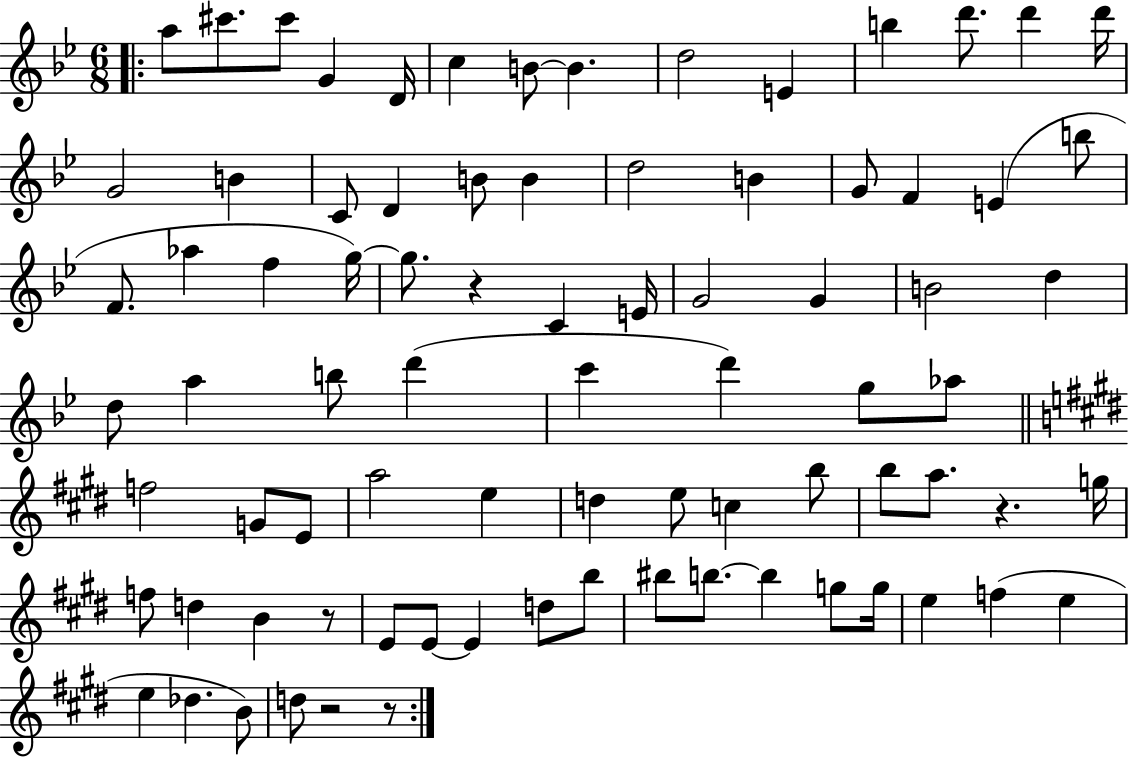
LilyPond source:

{
  \clef treble
  \numericTimeSignature
  \time 6/8
  \key bes \major
  \repeat volta 2 { \bar ".|:" a''8 cis'''8. cis'''8 g'4 d'16 | c''4 b'8~ b'4. | d''2 e'4 | b''4 d'''8. d'''4 d'''16 | \break g'2 b'4 | c'8 d'4 b'8 b'4 | d''2 b'4 | g'8 f'4 e'4( b''8 | \break f'8. aes''4 f''4 g''16~) | g''8. r4 c'4 e'16 | g'2 g'4 | b'2 d''4 | \break d''8 a''4 b''8 d'''4( | c'''4 d'''4) g''8 aes''8 | \bar "||" \break \key e \major f''2 g'8 e'8 | a''2 e''4 | d''4 e''8 c''4 b''8 | b''8 a''8. r4. g''16 | \break f''8 d''4 b'4 r8 | e'8 e'8~ e'4 d''8 b''8 | bis''8 b''8.~ b''4 g''8 g''16 | e''4 f''4( e''4 | \break e''4 des''4. b'8) | d''8 r2 r8 | }
}